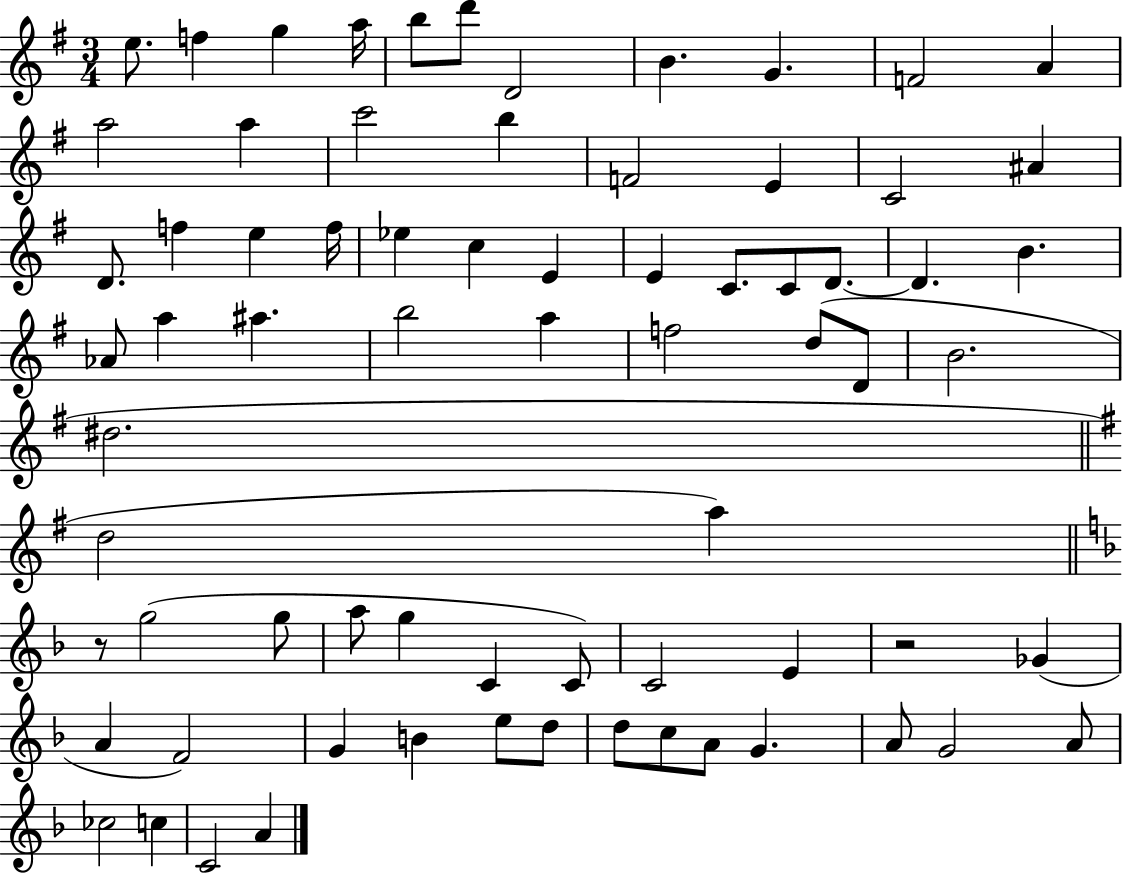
{
  \clef treble
  \numericTimeSignature
  \time 3/4
  \key g \major
  e''8. f''4 g''4 a''16 | b''8 d'''8 d'2 | b'4. g'4. | f'2 a'4 | \break a''2 a''4 | c'''2 b''4 | f'2 e'4 | c'2 ais'4 | \break d'8. f''4 e''4 f''16 | ees''4 c''4 e'4 | e'4 c'8. c'8 d'8.~ | d'4. b'4. | \break aes'8 a''4 ais''4. | b''2 a''4 | f''2 d''8( d'8 | b'2. | \break dis''2. | \bar "||" \break \key e \minor d''2 a''4) | \bar "||" \break \key d \minor r8 g''2( g''8 | a''8 g''4 c'4 c'8) | c'2 e'4 | r2 ges'4( | \break a'4 f'2) | g'4 b'4 e''8 d''8 | d''8 c''8 a'8 g'4. | a'8 g'2 a'8 | \break ces''2 c''4 | c'2 a'4 | \bar "|."
}